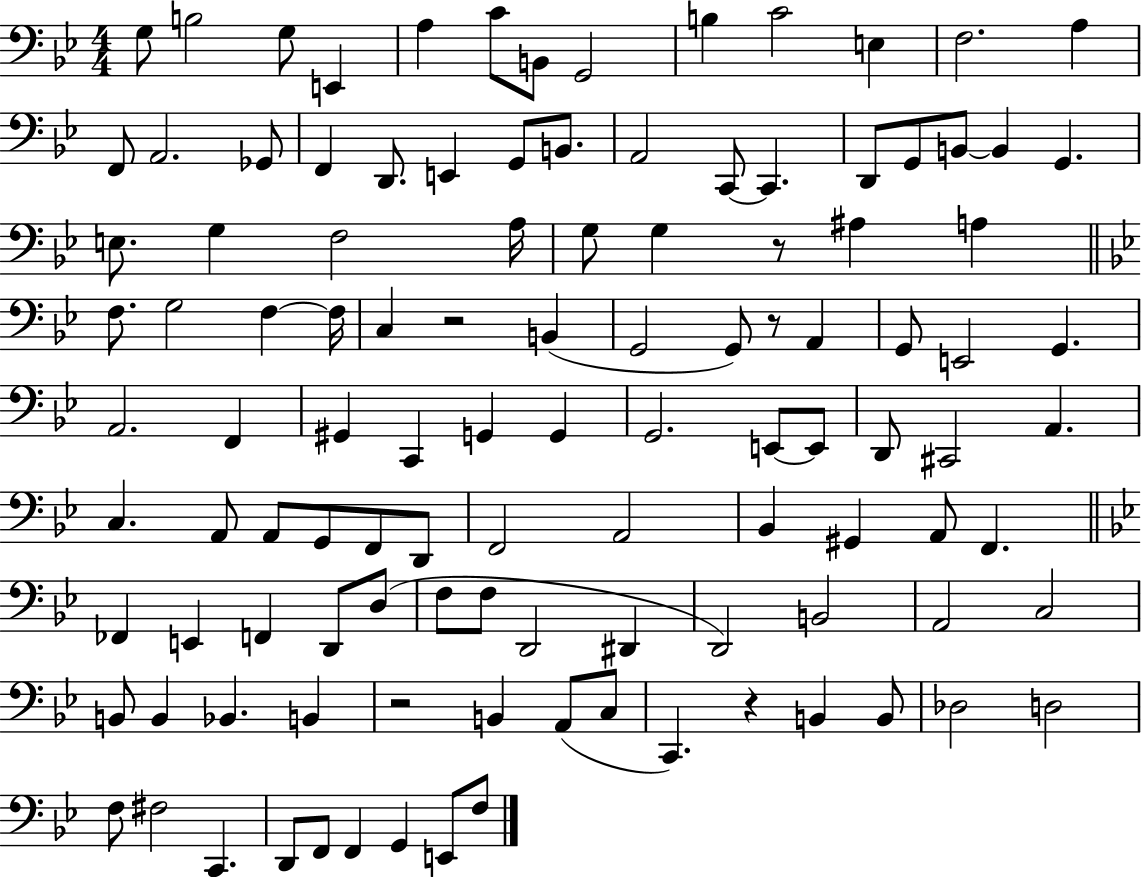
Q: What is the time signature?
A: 4/4